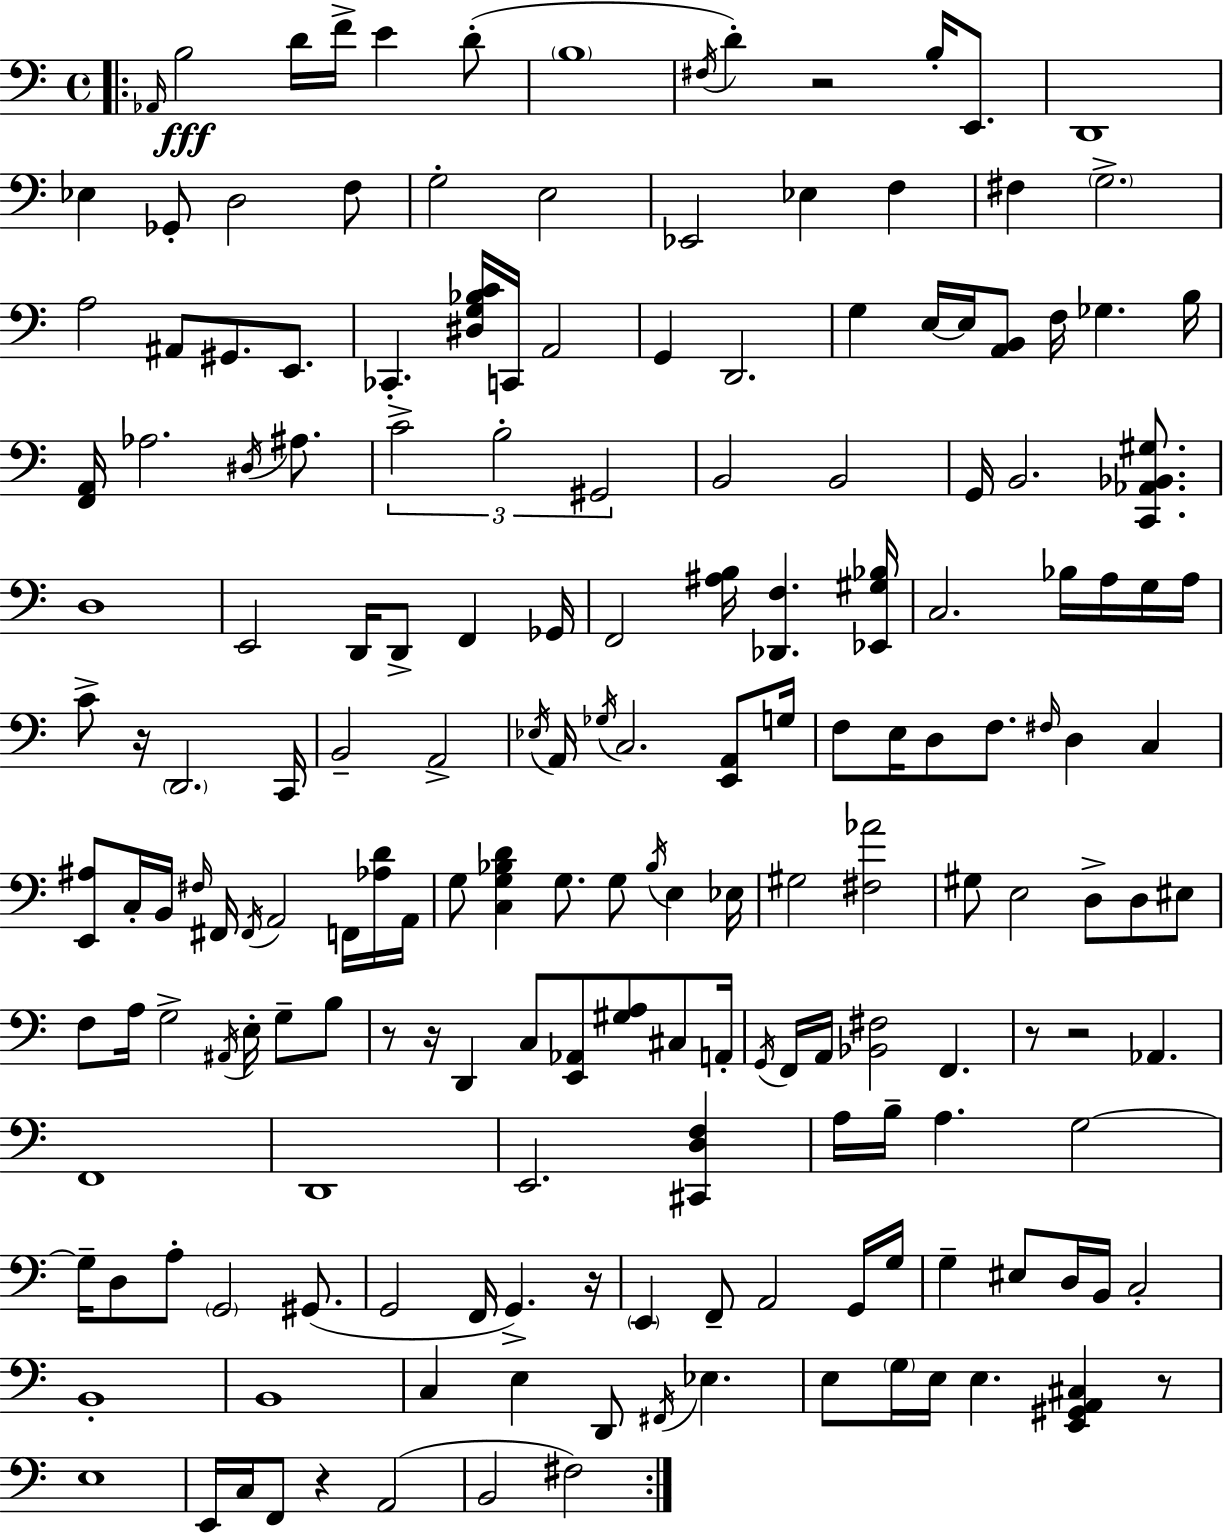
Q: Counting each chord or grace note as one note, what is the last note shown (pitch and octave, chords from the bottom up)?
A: F#3